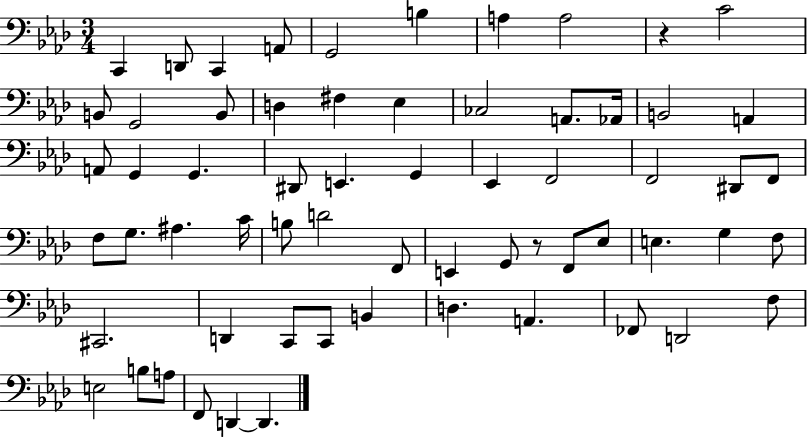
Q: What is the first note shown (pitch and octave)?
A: C2